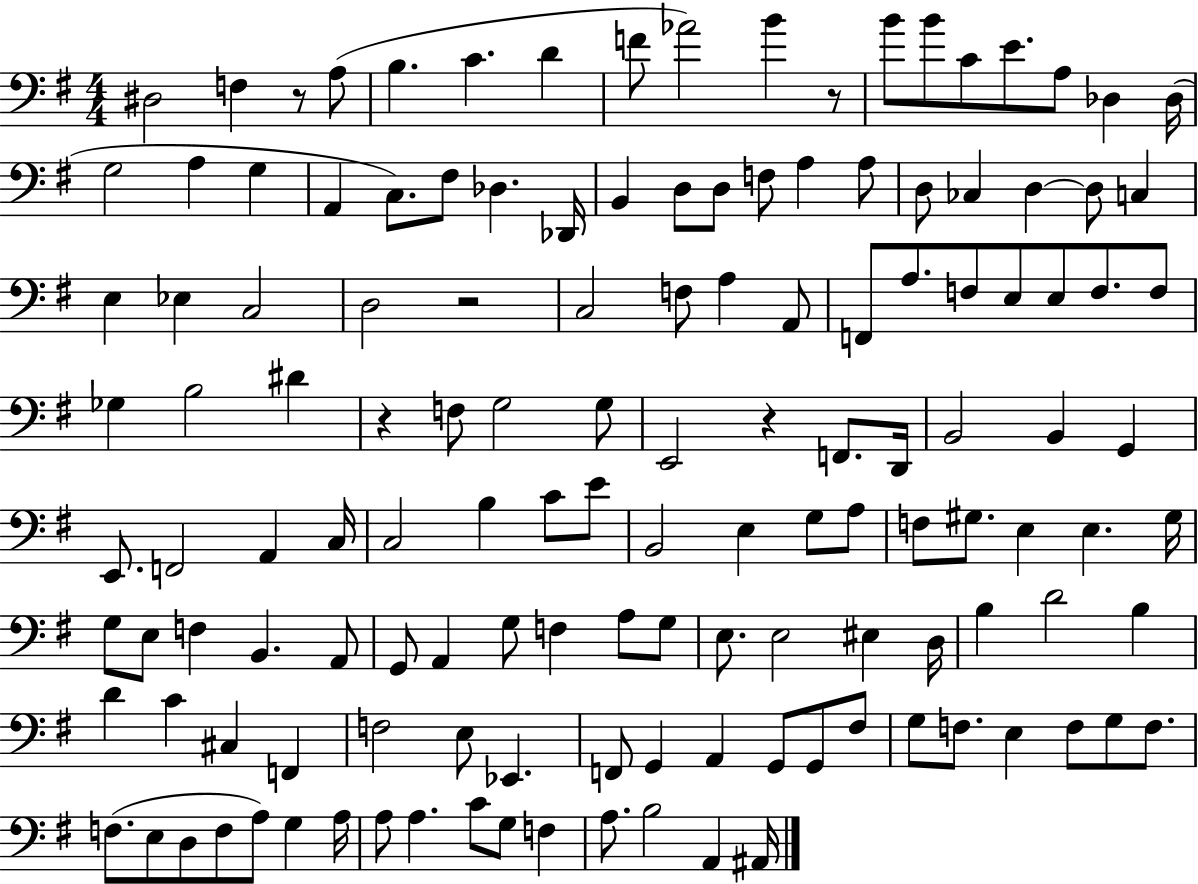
D#3/h F3/q R/e A3/e B3/q. C4/q. D4/q F4/e Ab4/h B4/q R/e B4/e B4/e C4/e E4/e. A3/e Db3/q Db3/s G3/h A3/q G3/q A2/q C3/e. F#3/e Db3/q. Db2/s B2/q D3/e D3/e F3/e A3/q A3/e D3/e Cb3/q D3/q D3/e C3/q E3/q Eb3/q C3/h D3/h R/h C3/h F3/e A3/q A2/e F2/e A3/e. F3/e E3/e E3/e F3/e. F3/e Gb3/q B3/h D#4/q R/q F3/e G3/h G3/e E2/h R/q F2/e. D2/s B2/h B2/q G2/q E2/e. F2/h A2/q C3/s C3/h B3/q C4/e E4/e B2/h E3/q G3/e A3/e F3/e G#3/e. E3/q E3/q. G#3/s G3/e E3/e F3/q B2/q. A2/e G2/e A2/q G3/e F3/q A3/e G3/e E3/e. E3/h E#3/q D3/s B3/q D4/h B3/q D4/q C4/q C#3/q F2/q F3/h E3/e Eb2/q. F2/e G2/q A2/q G2/e G2/e F#3/e G3/e F3/e. E3/q F3/e G3/e F3/e. F3/e. E3/e D3/e F3/e A3/e G3/q A3/s A3/e A3/q. C4/e G3/e F3/q A3/e. B3/h A2/q A#2/s